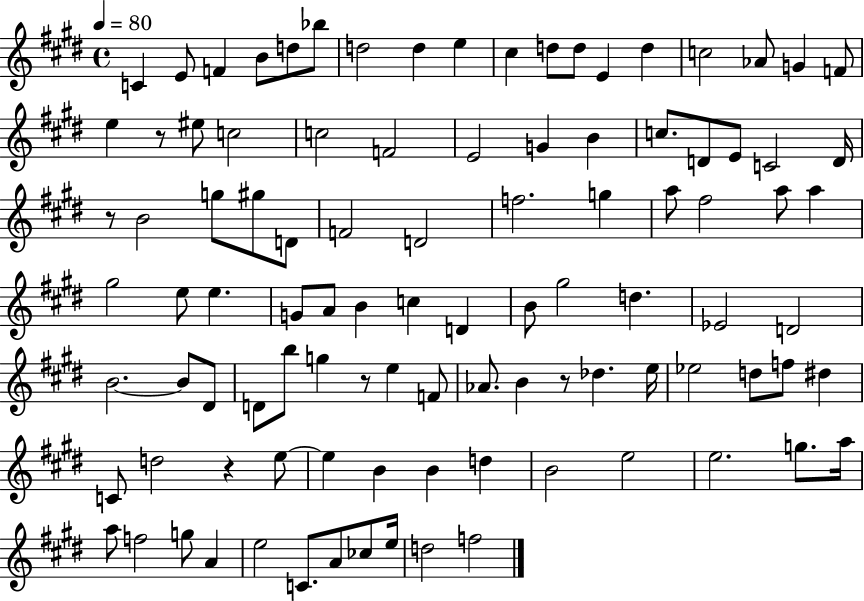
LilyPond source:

{
  \clef treble
  \time 4/4
  \defaultTimeSignature
  \key e \major
  \tempo 4 = 80
  c'4 e'8 f'4 b'8 d''8 bes''8 | d''2 d''4 e''4 | cis''4 d''8 d''8 e'4 d''4 | c''2 aes'8 g'4 f'8 | \break e''4 r8 eis''8 c''2 | c''2 f'2 | e'2 g'4 b'4 | c''8. d'8 e'8 c'2 d'16 | \break r8 b'2 g''8 gis''8 d'8 | f'2 d'2 | f''2. g''4 | a''8 fis''2 a''8 a''4 | \break gis''2 e''8 e''4. | g'8 a'8 b'4 c''4 d'4 | b'8 gis''2 d''4. | ees'2 d'2 | \break b'2.~ b'8 dis'8 | d'8 b''8 g''4 r8 e''4 f'8 | aes'8. b'4 r8 des''4. e''16 | ees''2 d''8 f''8 dis''4 | \break c'8 d''2 r4 e''8~ | e''4 b'4 b'4 d''4 | b'2 e''2 | e''2. g''8. a''16 | \break a''8 f''2 g''8 a'4 | e''2 c'8. a'8 ces''8 e''16 | d''2 f''2 | \bar "|."
}